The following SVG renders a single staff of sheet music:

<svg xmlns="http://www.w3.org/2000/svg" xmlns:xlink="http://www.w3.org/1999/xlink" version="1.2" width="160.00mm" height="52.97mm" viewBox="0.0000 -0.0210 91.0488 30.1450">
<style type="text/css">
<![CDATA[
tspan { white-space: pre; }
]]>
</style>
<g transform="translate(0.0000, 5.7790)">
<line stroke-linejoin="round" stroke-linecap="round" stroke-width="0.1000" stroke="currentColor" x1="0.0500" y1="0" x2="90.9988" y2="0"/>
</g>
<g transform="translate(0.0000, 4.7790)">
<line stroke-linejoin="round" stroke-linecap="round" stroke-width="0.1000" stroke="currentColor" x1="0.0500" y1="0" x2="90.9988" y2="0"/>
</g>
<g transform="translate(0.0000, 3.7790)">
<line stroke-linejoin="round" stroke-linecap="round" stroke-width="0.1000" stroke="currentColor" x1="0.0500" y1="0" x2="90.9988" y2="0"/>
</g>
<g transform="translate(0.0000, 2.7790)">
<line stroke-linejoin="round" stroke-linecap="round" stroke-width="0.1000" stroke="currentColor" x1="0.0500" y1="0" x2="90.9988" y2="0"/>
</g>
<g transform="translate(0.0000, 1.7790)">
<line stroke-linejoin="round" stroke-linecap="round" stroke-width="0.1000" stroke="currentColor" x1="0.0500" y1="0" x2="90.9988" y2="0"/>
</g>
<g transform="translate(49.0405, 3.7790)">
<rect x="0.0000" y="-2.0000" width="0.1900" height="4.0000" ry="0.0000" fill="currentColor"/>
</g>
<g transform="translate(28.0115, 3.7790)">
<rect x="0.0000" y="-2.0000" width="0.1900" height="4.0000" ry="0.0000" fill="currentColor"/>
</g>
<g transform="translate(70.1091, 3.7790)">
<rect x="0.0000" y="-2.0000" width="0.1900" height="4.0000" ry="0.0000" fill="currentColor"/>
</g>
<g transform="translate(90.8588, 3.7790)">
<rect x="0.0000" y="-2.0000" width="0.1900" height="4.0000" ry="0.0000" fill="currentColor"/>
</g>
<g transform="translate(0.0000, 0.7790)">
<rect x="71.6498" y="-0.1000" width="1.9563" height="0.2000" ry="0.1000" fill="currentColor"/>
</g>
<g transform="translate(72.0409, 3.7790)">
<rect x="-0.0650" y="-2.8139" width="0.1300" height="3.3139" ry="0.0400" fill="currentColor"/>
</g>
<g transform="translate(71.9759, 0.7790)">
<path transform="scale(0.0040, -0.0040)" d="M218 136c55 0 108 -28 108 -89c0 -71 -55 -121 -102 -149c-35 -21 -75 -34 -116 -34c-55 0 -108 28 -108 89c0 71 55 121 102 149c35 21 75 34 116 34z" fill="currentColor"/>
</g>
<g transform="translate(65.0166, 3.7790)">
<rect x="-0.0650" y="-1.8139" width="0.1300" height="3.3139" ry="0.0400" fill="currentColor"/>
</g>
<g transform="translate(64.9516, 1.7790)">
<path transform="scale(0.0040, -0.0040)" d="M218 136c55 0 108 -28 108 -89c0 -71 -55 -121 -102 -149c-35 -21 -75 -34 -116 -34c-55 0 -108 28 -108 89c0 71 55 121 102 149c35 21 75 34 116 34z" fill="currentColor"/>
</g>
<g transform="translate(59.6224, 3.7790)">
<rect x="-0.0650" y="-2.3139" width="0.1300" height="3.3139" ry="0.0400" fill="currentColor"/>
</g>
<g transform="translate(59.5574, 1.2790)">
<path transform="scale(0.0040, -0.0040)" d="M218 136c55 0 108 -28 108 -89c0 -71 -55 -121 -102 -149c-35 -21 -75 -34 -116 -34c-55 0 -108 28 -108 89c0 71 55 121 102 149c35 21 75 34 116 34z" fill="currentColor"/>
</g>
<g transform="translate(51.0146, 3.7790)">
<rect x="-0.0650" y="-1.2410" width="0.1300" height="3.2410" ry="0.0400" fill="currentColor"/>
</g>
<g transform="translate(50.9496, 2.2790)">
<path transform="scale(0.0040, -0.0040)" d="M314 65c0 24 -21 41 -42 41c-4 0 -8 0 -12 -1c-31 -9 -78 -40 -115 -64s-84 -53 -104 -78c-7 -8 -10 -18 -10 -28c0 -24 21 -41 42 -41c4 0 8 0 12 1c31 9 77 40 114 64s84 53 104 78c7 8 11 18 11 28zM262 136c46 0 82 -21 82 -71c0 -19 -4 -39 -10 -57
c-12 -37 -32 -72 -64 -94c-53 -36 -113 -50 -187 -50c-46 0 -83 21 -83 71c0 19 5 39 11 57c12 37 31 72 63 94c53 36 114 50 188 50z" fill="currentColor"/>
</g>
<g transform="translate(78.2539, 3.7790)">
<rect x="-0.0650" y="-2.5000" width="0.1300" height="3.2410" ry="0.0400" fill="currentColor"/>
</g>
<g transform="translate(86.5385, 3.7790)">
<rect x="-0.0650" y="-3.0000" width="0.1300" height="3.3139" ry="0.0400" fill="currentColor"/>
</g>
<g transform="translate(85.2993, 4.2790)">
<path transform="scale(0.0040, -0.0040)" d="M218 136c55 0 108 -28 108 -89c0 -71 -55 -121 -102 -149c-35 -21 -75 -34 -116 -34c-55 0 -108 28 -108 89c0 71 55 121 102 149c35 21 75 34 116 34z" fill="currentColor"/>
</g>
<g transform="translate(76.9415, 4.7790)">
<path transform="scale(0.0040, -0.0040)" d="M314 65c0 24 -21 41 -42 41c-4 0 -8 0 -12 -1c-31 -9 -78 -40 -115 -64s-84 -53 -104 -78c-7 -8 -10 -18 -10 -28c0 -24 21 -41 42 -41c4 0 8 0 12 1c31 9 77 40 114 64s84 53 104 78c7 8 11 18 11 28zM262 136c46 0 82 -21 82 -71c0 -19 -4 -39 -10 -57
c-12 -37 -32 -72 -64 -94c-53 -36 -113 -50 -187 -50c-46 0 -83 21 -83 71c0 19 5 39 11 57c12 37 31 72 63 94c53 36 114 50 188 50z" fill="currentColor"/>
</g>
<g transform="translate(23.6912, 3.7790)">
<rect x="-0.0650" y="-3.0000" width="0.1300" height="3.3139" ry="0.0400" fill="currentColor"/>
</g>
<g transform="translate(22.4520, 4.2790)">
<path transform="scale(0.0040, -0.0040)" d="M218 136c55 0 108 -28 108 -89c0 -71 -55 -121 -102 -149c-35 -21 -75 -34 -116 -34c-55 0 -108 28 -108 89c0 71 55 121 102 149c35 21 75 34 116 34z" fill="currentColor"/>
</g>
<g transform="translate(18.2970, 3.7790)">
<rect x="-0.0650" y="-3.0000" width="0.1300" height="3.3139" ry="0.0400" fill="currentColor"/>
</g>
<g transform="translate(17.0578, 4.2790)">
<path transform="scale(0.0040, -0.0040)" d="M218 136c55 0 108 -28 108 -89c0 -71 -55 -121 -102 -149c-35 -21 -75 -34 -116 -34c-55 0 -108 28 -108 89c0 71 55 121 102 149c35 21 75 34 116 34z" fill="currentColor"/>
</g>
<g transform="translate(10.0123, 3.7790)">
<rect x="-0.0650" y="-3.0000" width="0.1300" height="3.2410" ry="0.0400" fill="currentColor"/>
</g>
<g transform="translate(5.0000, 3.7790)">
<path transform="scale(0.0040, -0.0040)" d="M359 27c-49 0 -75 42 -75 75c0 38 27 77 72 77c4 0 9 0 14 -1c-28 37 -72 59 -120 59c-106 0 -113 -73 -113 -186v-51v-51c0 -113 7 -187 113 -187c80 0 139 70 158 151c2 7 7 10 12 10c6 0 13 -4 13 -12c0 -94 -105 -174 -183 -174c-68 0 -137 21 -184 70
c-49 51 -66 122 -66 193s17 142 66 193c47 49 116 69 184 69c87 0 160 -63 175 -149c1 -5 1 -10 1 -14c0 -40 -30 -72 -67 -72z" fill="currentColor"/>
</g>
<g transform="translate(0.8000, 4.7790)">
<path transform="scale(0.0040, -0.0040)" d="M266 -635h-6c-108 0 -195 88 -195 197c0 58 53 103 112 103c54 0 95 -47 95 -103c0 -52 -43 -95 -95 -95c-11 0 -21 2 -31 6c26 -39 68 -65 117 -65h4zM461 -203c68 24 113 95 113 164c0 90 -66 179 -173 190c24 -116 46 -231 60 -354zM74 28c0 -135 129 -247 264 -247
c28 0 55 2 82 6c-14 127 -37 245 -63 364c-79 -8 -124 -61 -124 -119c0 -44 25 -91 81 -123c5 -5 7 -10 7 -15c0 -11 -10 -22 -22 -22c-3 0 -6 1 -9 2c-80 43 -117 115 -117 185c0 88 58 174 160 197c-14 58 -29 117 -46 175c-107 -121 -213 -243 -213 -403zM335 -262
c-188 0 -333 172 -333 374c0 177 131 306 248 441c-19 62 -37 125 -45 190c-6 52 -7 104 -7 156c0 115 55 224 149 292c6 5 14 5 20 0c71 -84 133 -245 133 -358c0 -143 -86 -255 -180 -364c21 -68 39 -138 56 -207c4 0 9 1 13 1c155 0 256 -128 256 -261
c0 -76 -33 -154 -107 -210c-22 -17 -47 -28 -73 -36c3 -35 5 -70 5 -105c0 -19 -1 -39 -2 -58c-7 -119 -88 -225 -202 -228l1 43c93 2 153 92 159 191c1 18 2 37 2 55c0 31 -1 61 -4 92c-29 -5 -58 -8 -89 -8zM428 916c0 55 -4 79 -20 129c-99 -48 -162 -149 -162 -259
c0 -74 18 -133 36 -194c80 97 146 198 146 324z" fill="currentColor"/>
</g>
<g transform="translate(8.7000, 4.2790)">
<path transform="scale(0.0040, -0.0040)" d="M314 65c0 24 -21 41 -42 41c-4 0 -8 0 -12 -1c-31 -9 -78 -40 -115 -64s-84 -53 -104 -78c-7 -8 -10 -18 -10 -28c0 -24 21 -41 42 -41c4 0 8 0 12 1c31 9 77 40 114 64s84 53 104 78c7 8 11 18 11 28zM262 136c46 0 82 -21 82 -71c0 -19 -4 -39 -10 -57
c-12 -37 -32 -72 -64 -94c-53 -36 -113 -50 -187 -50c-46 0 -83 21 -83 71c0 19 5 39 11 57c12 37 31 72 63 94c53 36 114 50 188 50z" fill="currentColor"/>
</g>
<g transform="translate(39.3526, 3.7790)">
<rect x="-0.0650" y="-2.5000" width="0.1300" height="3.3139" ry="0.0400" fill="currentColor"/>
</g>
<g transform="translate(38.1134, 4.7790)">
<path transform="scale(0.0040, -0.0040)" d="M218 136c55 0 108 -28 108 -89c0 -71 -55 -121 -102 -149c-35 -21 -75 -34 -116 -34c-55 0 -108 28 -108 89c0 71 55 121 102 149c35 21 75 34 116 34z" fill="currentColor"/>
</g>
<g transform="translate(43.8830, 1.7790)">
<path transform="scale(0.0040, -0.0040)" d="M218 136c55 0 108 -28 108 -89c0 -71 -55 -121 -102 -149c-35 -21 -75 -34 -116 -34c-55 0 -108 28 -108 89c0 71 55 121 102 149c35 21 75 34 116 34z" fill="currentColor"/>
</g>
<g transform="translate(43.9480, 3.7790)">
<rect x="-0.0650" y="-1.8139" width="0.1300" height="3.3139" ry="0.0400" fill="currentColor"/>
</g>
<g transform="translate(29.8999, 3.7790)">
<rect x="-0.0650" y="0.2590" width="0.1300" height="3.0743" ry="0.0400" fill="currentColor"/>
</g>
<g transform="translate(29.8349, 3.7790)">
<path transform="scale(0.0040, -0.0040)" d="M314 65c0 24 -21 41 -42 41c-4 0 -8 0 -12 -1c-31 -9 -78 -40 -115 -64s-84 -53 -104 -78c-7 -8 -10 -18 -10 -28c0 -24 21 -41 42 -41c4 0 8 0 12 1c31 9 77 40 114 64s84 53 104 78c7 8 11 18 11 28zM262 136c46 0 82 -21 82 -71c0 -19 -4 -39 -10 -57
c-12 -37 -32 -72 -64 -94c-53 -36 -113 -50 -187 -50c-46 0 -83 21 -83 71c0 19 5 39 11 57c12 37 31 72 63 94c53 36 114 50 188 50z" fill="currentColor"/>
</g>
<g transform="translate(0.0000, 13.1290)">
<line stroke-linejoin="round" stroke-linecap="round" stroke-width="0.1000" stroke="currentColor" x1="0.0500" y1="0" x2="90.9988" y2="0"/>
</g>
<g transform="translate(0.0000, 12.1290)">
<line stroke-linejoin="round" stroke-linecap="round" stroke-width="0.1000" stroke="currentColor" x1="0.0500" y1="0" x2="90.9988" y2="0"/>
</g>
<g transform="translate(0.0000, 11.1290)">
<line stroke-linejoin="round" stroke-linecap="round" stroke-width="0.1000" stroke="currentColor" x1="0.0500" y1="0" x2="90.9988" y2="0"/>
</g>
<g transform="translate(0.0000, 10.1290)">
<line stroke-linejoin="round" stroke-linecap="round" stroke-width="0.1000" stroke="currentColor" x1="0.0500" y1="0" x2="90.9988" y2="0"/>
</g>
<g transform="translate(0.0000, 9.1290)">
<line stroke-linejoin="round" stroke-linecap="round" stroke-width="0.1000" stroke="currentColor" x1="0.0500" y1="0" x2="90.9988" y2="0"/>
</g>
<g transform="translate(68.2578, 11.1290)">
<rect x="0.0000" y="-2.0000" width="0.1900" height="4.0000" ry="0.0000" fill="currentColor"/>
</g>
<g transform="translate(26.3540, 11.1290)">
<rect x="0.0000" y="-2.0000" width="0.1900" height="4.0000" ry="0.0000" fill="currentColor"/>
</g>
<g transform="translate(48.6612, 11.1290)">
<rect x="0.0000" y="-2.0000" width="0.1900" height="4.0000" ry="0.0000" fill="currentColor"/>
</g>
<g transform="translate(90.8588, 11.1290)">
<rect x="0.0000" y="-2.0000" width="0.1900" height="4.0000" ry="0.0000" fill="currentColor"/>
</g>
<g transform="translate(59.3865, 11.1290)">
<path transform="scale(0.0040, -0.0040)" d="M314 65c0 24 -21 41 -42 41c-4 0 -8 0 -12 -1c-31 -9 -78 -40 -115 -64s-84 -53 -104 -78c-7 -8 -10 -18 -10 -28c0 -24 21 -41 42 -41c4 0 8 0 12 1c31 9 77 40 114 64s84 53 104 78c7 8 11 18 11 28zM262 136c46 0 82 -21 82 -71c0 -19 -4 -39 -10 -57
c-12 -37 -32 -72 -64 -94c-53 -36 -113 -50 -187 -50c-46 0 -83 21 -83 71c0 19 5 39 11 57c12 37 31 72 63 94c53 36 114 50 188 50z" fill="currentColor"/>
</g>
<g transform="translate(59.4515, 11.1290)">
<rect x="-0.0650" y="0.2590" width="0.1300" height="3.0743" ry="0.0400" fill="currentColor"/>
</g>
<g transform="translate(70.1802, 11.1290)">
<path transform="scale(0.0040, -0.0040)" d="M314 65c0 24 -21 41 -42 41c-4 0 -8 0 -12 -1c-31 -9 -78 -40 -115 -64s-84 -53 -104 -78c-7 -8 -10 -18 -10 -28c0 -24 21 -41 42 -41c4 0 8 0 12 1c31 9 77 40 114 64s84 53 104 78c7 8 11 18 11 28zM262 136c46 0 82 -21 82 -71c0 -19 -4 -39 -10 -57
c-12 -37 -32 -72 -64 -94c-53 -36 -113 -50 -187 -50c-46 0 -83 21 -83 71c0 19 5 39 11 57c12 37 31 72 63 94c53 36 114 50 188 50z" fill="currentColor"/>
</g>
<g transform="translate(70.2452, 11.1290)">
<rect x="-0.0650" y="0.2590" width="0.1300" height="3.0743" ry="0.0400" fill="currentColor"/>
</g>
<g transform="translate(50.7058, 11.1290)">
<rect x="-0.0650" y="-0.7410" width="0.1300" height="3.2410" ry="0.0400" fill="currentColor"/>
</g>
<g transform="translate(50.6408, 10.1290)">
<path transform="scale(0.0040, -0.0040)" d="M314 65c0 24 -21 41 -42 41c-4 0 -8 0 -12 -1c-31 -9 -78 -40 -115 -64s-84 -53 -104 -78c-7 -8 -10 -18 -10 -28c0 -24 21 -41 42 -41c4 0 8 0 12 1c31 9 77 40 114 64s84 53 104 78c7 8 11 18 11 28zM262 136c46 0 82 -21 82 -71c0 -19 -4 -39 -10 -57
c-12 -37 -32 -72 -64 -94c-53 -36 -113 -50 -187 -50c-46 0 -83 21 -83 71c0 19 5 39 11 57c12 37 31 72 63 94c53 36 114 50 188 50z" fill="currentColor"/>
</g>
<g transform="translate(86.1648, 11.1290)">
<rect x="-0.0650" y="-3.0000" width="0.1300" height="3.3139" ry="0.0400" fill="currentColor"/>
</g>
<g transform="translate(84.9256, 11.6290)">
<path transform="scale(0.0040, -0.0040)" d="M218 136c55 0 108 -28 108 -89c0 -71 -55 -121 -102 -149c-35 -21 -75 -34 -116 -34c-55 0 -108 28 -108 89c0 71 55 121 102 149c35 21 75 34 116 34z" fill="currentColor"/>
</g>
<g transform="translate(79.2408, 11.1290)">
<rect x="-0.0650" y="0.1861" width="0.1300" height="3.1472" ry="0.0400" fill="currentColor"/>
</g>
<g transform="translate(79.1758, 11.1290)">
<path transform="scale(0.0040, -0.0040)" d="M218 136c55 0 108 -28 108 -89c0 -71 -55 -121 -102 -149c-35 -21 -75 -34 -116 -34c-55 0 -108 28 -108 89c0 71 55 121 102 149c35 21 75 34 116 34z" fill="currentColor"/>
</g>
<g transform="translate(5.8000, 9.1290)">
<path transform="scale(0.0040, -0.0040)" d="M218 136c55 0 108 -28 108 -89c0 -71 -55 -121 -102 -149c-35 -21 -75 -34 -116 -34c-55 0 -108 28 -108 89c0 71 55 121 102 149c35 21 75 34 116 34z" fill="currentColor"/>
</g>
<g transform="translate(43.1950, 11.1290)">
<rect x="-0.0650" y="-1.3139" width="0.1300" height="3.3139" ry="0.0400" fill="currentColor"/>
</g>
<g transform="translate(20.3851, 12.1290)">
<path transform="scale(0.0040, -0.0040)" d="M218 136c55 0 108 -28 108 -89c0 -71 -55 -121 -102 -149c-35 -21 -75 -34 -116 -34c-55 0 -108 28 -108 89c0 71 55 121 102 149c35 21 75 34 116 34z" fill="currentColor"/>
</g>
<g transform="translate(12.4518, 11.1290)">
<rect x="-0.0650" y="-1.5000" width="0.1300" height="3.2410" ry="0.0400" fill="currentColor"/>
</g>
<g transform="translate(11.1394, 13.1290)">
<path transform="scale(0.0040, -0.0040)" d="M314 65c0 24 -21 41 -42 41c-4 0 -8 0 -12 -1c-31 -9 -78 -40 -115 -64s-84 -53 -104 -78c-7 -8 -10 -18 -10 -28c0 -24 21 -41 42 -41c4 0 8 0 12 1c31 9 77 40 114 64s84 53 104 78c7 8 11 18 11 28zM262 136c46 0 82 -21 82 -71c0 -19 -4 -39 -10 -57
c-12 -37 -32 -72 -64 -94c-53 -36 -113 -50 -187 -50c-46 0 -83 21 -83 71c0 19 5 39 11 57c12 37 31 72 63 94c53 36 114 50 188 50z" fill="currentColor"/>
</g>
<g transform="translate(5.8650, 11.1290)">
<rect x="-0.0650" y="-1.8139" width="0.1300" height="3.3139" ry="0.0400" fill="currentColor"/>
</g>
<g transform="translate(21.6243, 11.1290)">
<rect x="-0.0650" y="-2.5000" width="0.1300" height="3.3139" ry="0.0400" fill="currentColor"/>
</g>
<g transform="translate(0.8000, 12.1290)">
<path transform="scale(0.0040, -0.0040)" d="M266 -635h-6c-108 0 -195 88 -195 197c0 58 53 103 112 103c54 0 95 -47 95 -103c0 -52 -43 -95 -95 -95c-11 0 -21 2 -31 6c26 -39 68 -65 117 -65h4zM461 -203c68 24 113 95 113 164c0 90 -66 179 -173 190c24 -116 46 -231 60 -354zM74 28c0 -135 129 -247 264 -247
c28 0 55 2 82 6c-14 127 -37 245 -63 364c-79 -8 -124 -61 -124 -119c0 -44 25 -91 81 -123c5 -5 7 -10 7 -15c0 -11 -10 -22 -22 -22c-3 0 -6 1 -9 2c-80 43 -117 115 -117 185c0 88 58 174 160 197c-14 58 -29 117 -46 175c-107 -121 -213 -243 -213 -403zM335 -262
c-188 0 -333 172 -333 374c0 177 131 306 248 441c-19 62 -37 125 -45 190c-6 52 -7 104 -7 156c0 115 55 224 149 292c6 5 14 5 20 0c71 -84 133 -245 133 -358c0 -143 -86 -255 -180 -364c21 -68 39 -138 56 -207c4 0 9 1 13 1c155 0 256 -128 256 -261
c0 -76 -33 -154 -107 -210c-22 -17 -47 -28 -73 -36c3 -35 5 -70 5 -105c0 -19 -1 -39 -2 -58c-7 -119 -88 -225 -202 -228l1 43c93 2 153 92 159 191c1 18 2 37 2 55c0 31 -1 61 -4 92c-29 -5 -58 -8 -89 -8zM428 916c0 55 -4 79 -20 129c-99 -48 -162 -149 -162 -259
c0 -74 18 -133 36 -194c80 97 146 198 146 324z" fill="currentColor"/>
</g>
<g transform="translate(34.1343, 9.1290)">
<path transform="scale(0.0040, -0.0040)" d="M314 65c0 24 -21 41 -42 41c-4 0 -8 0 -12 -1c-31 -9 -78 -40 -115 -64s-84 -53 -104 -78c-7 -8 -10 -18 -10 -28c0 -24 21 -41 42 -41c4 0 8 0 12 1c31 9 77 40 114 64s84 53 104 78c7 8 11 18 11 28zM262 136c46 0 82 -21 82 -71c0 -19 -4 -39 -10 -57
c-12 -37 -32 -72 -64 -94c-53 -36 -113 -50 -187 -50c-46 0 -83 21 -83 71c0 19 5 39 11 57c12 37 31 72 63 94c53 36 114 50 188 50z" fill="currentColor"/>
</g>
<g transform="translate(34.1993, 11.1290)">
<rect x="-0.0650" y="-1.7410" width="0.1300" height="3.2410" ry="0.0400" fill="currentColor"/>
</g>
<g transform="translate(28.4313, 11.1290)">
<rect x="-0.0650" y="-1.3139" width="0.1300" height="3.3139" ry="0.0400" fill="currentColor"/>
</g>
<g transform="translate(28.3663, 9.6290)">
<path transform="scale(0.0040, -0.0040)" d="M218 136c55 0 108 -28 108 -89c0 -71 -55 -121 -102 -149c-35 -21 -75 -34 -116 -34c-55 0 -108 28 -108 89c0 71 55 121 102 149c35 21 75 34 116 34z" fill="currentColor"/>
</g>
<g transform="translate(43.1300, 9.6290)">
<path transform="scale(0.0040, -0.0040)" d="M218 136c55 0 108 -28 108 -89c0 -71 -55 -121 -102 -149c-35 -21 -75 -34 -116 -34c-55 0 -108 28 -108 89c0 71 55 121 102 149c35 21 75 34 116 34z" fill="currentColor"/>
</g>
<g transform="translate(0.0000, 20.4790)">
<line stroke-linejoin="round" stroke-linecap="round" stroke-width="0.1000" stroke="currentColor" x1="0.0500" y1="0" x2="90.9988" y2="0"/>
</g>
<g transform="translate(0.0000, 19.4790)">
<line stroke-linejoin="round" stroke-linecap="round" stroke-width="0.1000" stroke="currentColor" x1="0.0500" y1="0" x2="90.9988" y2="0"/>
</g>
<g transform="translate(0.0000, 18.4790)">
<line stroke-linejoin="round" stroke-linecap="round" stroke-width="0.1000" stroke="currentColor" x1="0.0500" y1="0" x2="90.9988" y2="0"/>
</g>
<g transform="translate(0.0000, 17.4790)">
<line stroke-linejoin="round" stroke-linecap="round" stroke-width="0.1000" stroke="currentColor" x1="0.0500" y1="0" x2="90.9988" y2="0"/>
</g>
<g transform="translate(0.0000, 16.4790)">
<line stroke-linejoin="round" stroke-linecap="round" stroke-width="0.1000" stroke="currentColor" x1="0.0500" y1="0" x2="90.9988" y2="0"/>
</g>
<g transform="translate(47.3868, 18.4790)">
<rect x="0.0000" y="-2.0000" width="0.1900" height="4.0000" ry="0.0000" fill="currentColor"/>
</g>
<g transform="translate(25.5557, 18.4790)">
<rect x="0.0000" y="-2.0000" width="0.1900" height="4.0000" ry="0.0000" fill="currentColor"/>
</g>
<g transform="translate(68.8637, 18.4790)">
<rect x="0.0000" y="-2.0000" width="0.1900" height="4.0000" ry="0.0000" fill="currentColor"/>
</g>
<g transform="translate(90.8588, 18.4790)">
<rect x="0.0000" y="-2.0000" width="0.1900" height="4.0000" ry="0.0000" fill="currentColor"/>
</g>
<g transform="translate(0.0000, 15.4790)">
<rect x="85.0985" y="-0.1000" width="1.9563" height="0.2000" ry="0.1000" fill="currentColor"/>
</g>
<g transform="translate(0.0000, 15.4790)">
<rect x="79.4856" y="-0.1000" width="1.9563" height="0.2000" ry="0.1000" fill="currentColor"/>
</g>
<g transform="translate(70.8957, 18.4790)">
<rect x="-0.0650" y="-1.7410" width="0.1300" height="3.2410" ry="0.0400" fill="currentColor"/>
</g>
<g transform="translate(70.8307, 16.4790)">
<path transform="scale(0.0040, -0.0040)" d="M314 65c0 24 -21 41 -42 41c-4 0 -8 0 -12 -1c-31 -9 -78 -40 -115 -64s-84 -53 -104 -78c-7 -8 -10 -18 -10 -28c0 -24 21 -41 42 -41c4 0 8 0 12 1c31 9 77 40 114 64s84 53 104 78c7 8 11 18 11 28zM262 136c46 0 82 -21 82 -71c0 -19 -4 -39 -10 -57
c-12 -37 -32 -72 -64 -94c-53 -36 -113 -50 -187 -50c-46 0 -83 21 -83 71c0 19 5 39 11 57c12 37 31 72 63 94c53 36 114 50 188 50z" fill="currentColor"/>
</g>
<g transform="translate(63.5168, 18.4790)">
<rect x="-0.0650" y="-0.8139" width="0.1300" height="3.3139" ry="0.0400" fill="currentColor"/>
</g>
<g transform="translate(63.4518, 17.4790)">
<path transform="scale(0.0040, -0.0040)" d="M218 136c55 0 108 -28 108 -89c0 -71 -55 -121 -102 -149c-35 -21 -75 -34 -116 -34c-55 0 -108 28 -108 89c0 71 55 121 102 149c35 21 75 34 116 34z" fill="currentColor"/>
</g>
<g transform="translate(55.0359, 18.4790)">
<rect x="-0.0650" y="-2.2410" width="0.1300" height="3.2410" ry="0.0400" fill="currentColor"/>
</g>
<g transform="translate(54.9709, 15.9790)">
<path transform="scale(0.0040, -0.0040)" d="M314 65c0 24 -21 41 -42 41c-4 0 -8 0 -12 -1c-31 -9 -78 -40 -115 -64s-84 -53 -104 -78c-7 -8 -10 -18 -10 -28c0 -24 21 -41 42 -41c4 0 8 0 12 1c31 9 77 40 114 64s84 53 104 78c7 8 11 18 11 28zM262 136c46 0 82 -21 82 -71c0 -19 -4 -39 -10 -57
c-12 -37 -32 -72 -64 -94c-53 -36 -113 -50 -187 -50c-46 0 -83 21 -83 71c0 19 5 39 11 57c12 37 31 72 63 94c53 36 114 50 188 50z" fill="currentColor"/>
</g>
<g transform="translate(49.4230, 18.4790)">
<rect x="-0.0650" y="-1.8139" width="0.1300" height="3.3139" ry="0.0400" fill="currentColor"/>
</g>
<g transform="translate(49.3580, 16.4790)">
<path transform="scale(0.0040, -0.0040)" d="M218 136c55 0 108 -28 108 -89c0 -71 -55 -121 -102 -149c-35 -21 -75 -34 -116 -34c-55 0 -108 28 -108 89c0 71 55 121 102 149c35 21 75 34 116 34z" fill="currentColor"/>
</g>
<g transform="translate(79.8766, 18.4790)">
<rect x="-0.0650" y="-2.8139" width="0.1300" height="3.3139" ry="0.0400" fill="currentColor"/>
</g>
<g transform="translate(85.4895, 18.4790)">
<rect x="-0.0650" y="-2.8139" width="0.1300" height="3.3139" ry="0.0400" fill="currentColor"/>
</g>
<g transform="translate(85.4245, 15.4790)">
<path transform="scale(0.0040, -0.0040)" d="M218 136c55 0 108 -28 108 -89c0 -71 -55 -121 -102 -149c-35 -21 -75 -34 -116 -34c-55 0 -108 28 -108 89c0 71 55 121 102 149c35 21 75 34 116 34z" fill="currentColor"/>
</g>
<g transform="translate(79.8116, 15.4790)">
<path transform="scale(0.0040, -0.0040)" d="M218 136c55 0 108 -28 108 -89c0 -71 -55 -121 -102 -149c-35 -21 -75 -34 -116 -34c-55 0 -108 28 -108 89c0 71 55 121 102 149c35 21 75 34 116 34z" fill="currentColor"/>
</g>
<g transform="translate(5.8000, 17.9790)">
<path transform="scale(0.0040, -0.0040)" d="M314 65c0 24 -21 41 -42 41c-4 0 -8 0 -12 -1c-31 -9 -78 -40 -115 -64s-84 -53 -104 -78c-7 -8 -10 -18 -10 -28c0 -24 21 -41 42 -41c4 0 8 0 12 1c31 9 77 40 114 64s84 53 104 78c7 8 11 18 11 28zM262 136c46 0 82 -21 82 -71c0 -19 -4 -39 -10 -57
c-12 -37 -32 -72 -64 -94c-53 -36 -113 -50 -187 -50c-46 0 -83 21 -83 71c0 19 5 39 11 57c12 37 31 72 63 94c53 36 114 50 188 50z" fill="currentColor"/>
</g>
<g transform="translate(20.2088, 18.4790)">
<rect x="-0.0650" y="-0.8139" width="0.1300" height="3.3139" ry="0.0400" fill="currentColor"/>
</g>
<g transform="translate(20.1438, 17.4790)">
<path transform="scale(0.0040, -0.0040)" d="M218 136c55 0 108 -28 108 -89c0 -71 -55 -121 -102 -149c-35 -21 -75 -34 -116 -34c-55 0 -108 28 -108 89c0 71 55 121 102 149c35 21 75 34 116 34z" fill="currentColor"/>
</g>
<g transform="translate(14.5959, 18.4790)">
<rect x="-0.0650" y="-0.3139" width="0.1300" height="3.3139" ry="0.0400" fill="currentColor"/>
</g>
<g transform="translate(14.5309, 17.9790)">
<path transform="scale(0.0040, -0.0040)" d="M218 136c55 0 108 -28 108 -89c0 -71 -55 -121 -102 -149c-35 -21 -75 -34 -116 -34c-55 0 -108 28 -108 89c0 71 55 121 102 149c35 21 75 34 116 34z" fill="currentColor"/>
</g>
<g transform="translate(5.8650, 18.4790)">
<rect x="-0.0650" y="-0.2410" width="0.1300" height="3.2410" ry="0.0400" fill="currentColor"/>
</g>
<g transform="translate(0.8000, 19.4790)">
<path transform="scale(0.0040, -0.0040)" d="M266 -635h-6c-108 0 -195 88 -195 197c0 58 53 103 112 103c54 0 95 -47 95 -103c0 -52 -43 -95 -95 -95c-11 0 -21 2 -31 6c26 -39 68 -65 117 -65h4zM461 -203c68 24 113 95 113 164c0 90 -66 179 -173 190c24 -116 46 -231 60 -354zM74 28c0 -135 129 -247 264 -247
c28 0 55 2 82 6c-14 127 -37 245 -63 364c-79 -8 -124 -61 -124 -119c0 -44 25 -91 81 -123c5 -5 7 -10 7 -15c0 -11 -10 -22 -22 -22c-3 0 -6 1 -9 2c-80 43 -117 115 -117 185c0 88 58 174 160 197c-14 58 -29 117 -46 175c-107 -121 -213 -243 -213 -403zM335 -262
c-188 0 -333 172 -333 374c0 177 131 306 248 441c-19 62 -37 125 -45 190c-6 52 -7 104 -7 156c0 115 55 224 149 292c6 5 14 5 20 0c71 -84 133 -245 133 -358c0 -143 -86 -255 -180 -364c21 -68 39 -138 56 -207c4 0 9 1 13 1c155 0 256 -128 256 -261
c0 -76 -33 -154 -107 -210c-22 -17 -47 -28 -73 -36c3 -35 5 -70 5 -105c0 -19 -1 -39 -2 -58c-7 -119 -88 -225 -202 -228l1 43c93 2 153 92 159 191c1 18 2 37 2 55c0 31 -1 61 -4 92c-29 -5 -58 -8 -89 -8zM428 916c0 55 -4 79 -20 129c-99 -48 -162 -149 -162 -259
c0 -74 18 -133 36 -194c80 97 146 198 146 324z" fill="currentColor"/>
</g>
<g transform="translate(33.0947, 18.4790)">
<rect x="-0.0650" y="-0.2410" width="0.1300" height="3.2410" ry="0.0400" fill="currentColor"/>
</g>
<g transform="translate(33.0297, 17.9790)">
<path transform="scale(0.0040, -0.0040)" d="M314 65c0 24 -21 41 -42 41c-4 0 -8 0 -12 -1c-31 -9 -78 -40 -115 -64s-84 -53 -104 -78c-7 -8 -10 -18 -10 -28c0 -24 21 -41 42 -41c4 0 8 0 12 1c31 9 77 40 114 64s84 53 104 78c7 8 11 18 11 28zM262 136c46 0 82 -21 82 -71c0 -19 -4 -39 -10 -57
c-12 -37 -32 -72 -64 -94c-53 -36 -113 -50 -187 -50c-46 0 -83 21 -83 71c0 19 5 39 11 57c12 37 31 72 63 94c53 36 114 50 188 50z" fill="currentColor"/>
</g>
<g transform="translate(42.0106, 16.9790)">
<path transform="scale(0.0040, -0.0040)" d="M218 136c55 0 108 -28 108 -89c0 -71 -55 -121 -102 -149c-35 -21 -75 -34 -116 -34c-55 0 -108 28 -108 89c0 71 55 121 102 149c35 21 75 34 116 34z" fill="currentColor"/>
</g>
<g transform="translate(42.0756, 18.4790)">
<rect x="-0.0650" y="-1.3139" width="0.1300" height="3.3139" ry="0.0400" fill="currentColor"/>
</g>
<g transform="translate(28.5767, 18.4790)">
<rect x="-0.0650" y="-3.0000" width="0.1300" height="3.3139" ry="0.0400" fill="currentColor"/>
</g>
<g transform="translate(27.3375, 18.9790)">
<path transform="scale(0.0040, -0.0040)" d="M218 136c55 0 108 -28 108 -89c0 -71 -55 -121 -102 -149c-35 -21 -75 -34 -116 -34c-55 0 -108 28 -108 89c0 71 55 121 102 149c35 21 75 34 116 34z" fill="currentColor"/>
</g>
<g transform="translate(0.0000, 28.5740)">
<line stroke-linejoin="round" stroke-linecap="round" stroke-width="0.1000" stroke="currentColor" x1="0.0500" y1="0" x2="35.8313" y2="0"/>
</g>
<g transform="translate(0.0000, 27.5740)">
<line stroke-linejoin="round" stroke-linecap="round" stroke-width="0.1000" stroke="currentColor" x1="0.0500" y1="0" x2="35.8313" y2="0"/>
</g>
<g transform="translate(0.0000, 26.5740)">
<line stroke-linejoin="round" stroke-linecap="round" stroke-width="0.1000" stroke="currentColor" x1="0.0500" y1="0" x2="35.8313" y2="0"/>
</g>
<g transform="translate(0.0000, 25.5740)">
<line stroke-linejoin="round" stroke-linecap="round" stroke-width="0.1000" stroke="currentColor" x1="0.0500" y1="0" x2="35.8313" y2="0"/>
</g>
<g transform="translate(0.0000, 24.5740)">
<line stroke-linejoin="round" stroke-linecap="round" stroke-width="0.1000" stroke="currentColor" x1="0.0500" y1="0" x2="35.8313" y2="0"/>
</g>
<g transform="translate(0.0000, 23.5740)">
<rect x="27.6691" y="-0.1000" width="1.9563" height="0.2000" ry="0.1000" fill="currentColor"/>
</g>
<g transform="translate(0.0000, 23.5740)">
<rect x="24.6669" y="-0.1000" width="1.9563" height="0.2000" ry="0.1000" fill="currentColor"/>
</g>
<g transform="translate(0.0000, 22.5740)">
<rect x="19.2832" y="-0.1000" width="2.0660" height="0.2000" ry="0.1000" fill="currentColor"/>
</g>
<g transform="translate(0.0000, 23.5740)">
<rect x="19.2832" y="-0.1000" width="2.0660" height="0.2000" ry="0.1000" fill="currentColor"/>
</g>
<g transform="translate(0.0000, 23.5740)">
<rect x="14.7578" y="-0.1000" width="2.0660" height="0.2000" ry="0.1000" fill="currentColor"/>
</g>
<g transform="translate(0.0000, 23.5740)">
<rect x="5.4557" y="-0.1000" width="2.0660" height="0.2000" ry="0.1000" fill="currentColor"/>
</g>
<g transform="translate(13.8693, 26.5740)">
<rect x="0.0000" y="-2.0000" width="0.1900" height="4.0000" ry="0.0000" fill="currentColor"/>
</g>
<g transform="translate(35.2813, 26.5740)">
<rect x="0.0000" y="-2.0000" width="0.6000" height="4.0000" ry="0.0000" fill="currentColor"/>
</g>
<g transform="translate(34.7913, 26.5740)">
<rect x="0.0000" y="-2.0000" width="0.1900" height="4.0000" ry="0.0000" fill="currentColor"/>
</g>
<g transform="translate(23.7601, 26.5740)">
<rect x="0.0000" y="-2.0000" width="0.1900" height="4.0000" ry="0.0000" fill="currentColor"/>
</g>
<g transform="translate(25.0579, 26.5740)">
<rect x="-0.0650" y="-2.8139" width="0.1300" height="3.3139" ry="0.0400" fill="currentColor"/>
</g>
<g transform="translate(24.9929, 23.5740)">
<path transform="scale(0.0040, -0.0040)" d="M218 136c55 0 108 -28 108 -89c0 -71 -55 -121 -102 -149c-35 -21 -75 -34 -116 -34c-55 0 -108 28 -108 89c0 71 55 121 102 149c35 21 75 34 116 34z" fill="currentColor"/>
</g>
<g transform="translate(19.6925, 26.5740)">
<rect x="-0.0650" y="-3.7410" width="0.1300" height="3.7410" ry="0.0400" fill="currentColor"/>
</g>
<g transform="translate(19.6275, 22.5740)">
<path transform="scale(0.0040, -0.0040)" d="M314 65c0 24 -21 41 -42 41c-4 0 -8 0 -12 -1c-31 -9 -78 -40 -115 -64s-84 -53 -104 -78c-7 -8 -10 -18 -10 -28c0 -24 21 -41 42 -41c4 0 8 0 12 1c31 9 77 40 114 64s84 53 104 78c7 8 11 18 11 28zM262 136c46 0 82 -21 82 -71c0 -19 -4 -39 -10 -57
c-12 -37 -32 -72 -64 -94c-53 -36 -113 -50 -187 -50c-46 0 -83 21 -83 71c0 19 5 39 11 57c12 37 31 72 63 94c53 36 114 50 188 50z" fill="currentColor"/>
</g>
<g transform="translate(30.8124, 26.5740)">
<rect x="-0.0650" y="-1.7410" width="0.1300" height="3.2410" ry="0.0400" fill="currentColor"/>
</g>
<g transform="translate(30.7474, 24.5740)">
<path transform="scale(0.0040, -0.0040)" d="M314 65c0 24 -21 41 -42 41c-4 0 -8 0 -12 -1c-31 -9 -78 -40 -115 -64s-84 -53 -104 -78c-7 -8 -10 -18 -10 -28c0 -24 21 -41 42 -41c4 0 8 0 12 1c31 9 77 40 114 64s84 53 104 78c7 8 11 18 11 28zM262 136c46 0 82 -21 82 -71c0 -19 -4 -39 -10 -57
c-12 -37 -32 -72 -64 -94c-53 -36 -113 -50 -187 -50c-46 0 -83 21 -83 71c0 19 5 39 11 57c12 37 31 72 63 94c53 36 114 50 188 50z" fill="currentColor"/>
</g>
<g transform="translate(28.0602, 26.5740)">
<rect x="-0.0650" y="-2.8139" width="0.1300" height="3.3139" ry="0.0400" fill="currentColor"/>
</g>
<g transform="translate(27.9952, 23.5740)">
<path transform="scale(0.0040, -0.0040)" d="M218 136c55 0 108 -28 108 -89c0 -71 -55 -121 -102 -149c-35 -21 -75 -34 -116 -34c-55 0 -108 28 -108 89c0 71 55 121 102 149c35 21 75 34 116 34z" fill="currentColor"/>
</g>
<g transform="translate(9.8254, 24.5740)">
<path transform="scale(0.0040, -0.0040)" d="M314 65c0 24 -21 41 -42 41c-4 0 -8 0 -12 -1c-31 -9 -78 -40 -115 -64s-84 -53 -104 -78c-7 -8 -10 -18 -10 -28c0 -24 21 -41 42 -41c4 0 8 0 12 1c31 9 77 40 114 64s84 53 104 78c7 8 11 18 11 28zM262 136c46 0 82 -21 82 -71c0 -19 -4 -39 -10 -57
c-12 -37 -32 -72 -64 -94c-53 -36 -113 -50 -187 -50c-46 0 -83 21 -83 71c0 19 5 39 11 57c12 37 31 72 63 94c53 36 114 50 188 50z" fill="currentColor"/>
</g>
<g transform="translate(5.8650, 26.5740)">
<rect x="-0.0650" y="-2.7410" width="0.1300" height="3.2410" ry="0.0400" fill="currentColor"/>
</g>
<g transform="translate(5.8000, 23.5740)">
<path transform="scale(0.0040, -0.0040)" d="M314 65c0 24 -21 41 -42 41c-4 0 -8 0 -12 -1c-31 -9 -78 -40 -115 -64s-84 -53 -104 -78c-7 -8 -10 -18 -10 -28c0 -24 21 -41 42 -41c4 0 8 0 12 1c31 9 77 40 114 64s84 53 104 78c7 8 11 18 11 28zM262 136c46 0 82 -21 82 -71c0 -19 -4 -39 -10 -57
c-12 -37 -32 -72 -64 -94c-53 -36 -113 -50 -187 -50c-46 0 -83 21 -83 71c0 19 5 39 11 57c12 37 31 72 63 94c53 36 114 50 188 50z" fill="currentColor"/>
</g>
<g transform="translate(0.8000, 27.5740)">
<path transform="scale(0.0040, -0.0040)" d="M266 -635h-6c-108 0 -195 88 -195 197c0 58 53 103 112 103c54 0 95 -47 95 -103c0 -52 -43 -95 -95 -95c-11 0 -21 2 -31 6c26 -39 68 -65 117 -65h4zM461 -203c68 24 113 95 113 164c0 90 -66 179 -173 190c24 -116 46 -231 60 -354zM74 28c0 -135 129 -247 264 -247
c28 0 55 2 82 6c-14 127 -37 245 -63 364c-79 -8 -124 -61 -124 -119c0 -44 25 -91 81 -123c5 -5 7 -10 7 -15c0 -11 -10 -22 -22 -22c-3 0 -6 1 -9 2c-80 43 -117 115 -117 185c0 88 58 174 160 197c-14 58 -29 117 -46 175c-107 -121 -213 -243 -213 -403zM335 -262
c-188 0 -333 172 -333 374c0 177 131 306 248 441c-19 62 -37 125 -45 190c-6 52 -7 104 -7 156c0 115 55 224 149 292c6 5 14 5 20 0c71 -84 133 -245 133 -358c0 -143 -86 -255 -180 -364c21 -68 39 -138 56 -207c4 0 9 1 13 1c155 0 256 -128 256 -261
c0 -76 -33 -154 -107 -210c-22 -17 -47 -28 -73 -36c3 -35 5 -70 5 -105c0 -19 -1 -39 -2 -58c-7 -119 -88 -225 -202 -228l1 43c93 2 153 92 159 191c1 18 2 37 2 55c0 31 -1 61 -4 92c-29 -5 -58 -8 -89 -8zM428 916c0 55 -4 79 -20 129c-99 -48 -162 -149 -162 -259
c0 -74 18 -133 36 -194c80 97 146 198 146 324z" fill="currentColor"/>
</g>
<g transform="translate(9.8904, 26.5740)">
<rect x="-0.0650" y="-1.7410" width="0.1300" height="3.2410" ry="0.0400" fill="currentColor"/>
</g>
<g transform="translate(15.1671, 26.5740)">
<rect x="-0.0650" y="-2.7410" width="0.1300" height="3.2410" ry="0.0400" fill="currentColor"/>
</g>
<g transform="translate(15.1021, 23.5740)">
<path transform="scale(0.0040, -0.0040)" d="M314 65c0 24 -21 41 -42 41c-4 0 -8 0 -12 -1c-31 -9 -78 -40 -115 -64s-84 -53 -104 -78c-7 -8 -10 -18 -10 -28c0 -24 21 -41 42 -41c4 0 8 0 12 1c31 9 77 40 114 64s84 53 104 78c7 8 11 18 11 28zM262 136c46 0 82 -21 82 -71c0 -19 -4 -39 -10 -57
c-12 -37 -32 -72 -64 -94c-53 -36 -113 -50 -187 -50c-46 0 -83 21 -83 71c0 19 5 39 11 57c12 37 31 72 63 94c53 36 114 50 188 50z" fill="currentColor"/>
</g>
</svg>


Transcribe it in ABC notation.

X:1
T:
M:C
L:1/8
K:C
A4 A2 A2 | B4 G2 f2 | e4 g2 f2 | a2 G4 A2 |
f2 E4 G2 | e2 f4 e2 | d4 B4 | B4 B2 A2 |
c4 c2 d2 | A2 c4 e2 | f2 g4 d2 | f4 a2 a2 |
a4 f4 | a4 c'4 | a2 a2 f4 |]